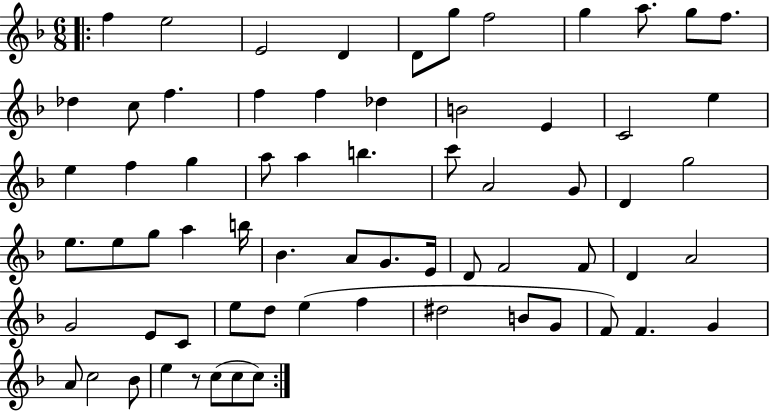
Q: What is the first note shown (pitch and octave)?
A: F5